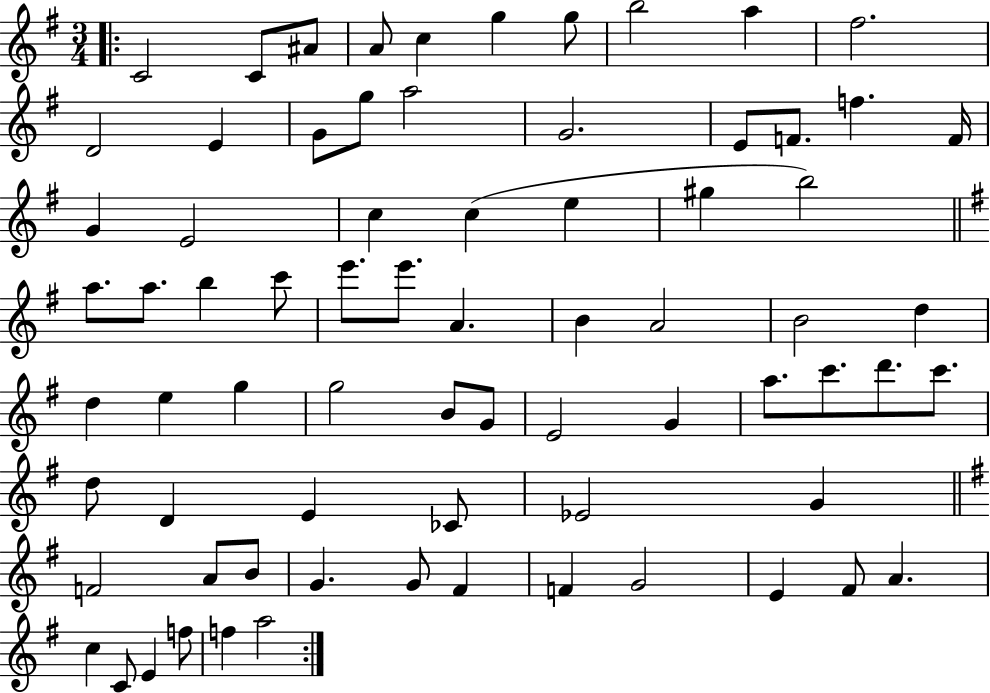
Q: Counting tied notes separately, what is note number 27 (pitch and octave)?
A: B5